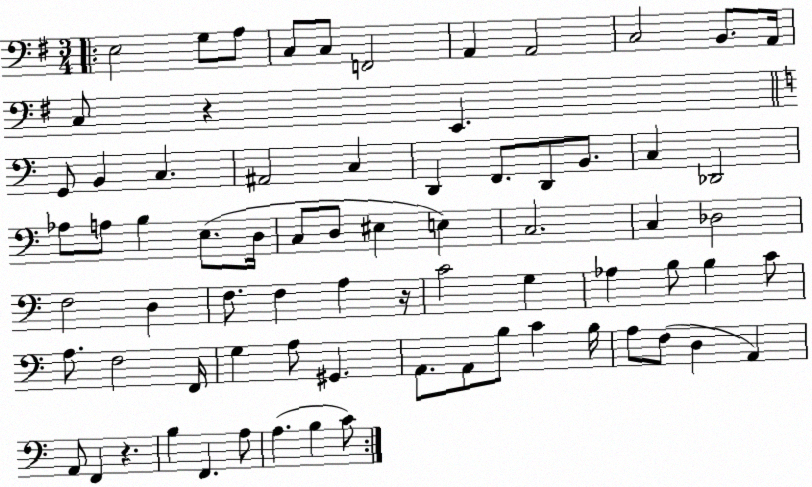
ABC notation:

X:1
T:
M:3/4
L:1/8
K:G clef=bass
|: E,4 G, A, | C, C, =F,,4 | A,,2 A,,4 | C,4 B,,3/2 A,,/2 |
C, z2 E,,3 ||
K:C clef=bass
G,, B,,2 C,3 | ^A,,4 C,2 | D,,2 F,,3/2 D,, B,,3/2 | C,2 _D,,4 |
_A, =A, B,2 (E,3/2 D,/2 | C, D, ^E,2 =E,2) | C,6 | C,2 _D,4 |
F,4 D,2 | F,3/2 F,2 A,2 z/2 | C4 G,2 | _A,2 B, B,2 C |
A,3/2 F,4 F,,/2 | G,2 A, ^G,,3 | A,,3/2 A,, B, C2 B,/2 | A, (F, D,2 A,,2) |
A,, F,,2 z3 | B,2 F,,3 A, | (A,3 B,2 C) :|